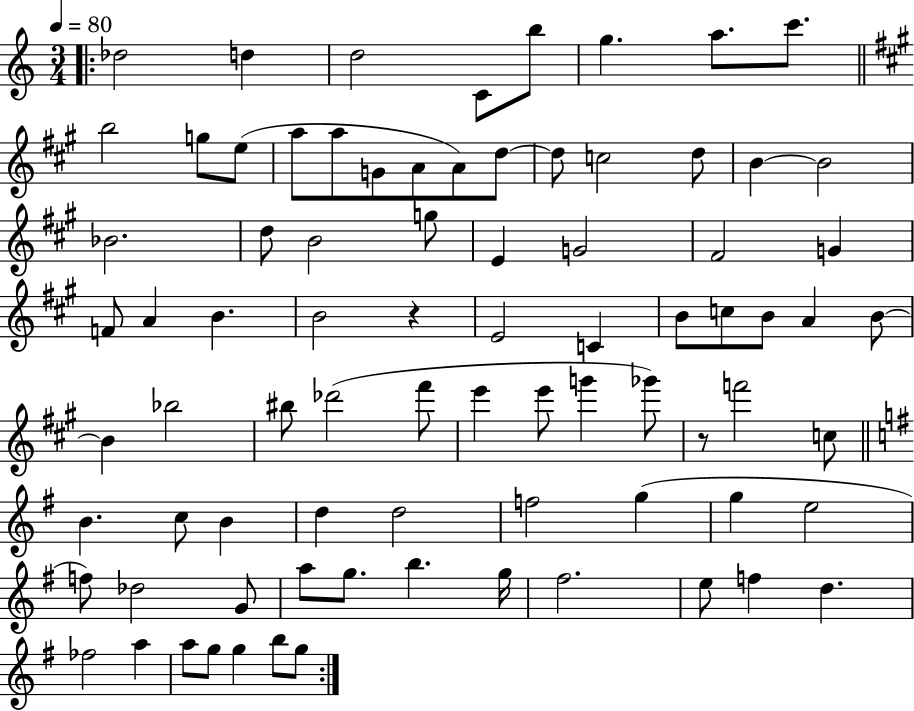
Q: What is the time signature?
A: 3/4